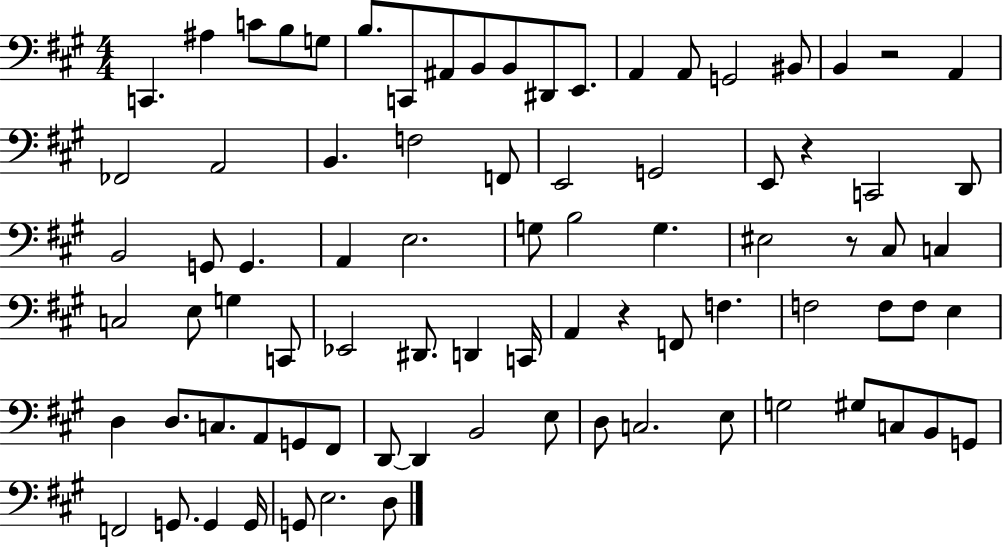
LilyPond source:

{
  \clef bass
  \numericTimeSignature
  \time 4/4
  \key a \major
  c,4. ais4 c'8 b8 g8 | b8. c,8 ais,8 b,8 b,8 dis,8 e,8. | a,4 a,8 g,2 bis,8 | b,4 r2 a,4 | \break fes,2 a,2 | b,4. f2 f,8 | e,2 g,2 | e,8 r4 c,2 d,8 | \break b,2 g,8 g,4. | a,4 e2. | g8 b2 g4. | eis2 r8 cis8 c4 | \break c2 e8 g4 c,8 | ees,2 dis,8. d,4 c,16 | a,4 r4 f,8 f4. | f2 f8 f8 e4 | \break d4 d8. c8. a,8 g,8 fis,8 | d,8~ d,4 b,2 e8 | d8 c2. e8 | g2 gis8 c8 b,8 g,8 | \break f,2 g,8. g,4 g,16 | g,8 e2. d8 | \bar "|."
}